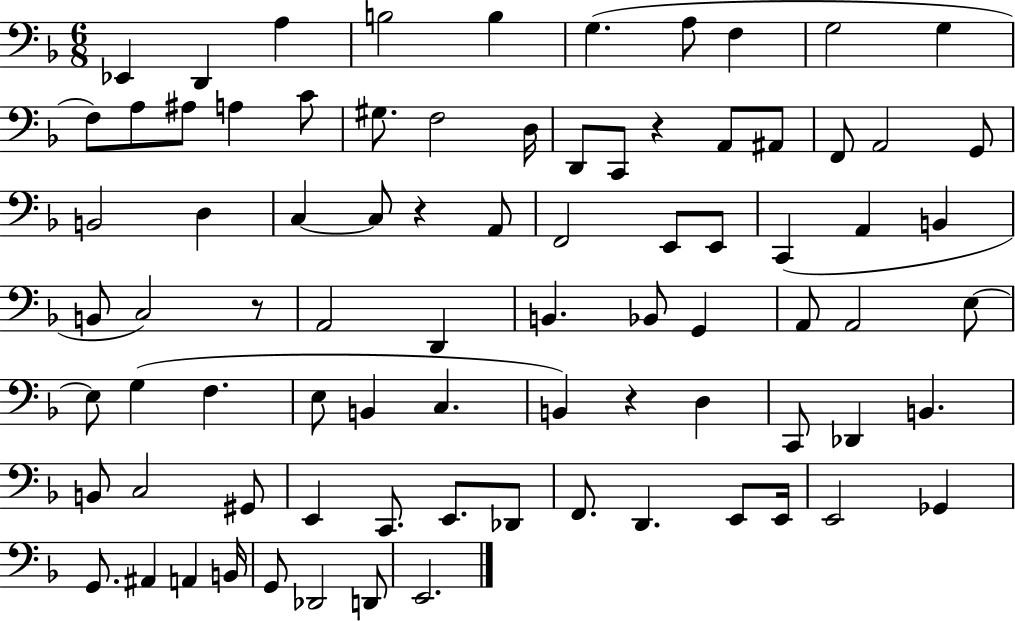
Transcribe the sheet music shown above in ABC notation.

X:1
T:
M:6/8
L:1/8
K:F clef=bass
_E,,2 D,,2 A,2 | =B,4 =B,2 | (G,3 A, F,2 | G,4 G,2 |
F,) A, ^A, =A,2 C | ^G,3/2 F,4 D,/2 | D,, C,, z2 A,, ^A,, | F,, A,,4 G,, |
=B,,4 D,2 | C,2- C, z2 A,, | F,,4 E,, E,, | (C,,2 A,,2 =B,,2 |
=B,, C,4) z | A,,4 D,,2 | =B,,3 _B,, G,,2 | A,, A,,4 E,- |
E, (G,2 F,3 | E, =B,,2 C,3 | =B,,2) z2 D,2 | C,, _D,,2 =B,,3 |
=B,, C,4 ^G,, | E,,2 C,,3/2 E,,3/2 _D,, | F,,3/2 D,,3 E,, E,,/2 | E,,4 _G,,2 |
G,,3/2 ^A,,2 =A,,2 =B,,/2 | G,, _D,,4 =D,, | E,,6 |]